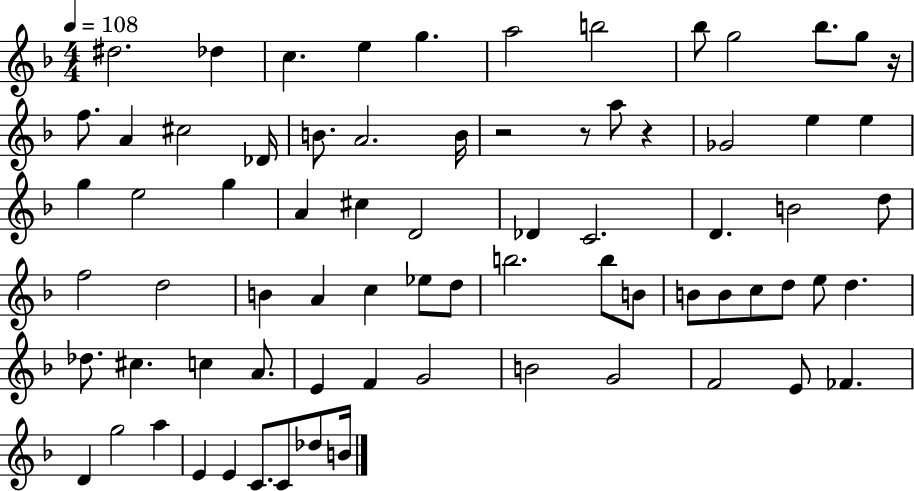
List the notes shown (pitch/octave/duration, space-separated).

D#5/h. Db5/q C5/q. E5/q G5/q. A5/h B5/h Bb5/e G5/h Bb5/e. G5/e R/s F5/e. A4/q C#5/h Db4/s B4/e. A4/h. B4/s R/h R/e A5/e R/q Gb4/h E5/q E5/q G5/q E5/h G5/q A4/q C#5/q D4/h Db4/q C4/h. D4/q. B4/h D5/e F5/h D5/h B4/q A4/q C5/q Eb5/e D5/e B5/h. B5/e B4/e B4/e B4/e C5/e D5/e E5/e D5/q. Db5/e. C#5/q. C5/q A4/e. E4/q F4/q G4/h B4/h G4/h F4/h E4/e Fb4/q. D4/q G5/h A5/q E4/q E4/q C4/e. C4/e Db5/e B4/s